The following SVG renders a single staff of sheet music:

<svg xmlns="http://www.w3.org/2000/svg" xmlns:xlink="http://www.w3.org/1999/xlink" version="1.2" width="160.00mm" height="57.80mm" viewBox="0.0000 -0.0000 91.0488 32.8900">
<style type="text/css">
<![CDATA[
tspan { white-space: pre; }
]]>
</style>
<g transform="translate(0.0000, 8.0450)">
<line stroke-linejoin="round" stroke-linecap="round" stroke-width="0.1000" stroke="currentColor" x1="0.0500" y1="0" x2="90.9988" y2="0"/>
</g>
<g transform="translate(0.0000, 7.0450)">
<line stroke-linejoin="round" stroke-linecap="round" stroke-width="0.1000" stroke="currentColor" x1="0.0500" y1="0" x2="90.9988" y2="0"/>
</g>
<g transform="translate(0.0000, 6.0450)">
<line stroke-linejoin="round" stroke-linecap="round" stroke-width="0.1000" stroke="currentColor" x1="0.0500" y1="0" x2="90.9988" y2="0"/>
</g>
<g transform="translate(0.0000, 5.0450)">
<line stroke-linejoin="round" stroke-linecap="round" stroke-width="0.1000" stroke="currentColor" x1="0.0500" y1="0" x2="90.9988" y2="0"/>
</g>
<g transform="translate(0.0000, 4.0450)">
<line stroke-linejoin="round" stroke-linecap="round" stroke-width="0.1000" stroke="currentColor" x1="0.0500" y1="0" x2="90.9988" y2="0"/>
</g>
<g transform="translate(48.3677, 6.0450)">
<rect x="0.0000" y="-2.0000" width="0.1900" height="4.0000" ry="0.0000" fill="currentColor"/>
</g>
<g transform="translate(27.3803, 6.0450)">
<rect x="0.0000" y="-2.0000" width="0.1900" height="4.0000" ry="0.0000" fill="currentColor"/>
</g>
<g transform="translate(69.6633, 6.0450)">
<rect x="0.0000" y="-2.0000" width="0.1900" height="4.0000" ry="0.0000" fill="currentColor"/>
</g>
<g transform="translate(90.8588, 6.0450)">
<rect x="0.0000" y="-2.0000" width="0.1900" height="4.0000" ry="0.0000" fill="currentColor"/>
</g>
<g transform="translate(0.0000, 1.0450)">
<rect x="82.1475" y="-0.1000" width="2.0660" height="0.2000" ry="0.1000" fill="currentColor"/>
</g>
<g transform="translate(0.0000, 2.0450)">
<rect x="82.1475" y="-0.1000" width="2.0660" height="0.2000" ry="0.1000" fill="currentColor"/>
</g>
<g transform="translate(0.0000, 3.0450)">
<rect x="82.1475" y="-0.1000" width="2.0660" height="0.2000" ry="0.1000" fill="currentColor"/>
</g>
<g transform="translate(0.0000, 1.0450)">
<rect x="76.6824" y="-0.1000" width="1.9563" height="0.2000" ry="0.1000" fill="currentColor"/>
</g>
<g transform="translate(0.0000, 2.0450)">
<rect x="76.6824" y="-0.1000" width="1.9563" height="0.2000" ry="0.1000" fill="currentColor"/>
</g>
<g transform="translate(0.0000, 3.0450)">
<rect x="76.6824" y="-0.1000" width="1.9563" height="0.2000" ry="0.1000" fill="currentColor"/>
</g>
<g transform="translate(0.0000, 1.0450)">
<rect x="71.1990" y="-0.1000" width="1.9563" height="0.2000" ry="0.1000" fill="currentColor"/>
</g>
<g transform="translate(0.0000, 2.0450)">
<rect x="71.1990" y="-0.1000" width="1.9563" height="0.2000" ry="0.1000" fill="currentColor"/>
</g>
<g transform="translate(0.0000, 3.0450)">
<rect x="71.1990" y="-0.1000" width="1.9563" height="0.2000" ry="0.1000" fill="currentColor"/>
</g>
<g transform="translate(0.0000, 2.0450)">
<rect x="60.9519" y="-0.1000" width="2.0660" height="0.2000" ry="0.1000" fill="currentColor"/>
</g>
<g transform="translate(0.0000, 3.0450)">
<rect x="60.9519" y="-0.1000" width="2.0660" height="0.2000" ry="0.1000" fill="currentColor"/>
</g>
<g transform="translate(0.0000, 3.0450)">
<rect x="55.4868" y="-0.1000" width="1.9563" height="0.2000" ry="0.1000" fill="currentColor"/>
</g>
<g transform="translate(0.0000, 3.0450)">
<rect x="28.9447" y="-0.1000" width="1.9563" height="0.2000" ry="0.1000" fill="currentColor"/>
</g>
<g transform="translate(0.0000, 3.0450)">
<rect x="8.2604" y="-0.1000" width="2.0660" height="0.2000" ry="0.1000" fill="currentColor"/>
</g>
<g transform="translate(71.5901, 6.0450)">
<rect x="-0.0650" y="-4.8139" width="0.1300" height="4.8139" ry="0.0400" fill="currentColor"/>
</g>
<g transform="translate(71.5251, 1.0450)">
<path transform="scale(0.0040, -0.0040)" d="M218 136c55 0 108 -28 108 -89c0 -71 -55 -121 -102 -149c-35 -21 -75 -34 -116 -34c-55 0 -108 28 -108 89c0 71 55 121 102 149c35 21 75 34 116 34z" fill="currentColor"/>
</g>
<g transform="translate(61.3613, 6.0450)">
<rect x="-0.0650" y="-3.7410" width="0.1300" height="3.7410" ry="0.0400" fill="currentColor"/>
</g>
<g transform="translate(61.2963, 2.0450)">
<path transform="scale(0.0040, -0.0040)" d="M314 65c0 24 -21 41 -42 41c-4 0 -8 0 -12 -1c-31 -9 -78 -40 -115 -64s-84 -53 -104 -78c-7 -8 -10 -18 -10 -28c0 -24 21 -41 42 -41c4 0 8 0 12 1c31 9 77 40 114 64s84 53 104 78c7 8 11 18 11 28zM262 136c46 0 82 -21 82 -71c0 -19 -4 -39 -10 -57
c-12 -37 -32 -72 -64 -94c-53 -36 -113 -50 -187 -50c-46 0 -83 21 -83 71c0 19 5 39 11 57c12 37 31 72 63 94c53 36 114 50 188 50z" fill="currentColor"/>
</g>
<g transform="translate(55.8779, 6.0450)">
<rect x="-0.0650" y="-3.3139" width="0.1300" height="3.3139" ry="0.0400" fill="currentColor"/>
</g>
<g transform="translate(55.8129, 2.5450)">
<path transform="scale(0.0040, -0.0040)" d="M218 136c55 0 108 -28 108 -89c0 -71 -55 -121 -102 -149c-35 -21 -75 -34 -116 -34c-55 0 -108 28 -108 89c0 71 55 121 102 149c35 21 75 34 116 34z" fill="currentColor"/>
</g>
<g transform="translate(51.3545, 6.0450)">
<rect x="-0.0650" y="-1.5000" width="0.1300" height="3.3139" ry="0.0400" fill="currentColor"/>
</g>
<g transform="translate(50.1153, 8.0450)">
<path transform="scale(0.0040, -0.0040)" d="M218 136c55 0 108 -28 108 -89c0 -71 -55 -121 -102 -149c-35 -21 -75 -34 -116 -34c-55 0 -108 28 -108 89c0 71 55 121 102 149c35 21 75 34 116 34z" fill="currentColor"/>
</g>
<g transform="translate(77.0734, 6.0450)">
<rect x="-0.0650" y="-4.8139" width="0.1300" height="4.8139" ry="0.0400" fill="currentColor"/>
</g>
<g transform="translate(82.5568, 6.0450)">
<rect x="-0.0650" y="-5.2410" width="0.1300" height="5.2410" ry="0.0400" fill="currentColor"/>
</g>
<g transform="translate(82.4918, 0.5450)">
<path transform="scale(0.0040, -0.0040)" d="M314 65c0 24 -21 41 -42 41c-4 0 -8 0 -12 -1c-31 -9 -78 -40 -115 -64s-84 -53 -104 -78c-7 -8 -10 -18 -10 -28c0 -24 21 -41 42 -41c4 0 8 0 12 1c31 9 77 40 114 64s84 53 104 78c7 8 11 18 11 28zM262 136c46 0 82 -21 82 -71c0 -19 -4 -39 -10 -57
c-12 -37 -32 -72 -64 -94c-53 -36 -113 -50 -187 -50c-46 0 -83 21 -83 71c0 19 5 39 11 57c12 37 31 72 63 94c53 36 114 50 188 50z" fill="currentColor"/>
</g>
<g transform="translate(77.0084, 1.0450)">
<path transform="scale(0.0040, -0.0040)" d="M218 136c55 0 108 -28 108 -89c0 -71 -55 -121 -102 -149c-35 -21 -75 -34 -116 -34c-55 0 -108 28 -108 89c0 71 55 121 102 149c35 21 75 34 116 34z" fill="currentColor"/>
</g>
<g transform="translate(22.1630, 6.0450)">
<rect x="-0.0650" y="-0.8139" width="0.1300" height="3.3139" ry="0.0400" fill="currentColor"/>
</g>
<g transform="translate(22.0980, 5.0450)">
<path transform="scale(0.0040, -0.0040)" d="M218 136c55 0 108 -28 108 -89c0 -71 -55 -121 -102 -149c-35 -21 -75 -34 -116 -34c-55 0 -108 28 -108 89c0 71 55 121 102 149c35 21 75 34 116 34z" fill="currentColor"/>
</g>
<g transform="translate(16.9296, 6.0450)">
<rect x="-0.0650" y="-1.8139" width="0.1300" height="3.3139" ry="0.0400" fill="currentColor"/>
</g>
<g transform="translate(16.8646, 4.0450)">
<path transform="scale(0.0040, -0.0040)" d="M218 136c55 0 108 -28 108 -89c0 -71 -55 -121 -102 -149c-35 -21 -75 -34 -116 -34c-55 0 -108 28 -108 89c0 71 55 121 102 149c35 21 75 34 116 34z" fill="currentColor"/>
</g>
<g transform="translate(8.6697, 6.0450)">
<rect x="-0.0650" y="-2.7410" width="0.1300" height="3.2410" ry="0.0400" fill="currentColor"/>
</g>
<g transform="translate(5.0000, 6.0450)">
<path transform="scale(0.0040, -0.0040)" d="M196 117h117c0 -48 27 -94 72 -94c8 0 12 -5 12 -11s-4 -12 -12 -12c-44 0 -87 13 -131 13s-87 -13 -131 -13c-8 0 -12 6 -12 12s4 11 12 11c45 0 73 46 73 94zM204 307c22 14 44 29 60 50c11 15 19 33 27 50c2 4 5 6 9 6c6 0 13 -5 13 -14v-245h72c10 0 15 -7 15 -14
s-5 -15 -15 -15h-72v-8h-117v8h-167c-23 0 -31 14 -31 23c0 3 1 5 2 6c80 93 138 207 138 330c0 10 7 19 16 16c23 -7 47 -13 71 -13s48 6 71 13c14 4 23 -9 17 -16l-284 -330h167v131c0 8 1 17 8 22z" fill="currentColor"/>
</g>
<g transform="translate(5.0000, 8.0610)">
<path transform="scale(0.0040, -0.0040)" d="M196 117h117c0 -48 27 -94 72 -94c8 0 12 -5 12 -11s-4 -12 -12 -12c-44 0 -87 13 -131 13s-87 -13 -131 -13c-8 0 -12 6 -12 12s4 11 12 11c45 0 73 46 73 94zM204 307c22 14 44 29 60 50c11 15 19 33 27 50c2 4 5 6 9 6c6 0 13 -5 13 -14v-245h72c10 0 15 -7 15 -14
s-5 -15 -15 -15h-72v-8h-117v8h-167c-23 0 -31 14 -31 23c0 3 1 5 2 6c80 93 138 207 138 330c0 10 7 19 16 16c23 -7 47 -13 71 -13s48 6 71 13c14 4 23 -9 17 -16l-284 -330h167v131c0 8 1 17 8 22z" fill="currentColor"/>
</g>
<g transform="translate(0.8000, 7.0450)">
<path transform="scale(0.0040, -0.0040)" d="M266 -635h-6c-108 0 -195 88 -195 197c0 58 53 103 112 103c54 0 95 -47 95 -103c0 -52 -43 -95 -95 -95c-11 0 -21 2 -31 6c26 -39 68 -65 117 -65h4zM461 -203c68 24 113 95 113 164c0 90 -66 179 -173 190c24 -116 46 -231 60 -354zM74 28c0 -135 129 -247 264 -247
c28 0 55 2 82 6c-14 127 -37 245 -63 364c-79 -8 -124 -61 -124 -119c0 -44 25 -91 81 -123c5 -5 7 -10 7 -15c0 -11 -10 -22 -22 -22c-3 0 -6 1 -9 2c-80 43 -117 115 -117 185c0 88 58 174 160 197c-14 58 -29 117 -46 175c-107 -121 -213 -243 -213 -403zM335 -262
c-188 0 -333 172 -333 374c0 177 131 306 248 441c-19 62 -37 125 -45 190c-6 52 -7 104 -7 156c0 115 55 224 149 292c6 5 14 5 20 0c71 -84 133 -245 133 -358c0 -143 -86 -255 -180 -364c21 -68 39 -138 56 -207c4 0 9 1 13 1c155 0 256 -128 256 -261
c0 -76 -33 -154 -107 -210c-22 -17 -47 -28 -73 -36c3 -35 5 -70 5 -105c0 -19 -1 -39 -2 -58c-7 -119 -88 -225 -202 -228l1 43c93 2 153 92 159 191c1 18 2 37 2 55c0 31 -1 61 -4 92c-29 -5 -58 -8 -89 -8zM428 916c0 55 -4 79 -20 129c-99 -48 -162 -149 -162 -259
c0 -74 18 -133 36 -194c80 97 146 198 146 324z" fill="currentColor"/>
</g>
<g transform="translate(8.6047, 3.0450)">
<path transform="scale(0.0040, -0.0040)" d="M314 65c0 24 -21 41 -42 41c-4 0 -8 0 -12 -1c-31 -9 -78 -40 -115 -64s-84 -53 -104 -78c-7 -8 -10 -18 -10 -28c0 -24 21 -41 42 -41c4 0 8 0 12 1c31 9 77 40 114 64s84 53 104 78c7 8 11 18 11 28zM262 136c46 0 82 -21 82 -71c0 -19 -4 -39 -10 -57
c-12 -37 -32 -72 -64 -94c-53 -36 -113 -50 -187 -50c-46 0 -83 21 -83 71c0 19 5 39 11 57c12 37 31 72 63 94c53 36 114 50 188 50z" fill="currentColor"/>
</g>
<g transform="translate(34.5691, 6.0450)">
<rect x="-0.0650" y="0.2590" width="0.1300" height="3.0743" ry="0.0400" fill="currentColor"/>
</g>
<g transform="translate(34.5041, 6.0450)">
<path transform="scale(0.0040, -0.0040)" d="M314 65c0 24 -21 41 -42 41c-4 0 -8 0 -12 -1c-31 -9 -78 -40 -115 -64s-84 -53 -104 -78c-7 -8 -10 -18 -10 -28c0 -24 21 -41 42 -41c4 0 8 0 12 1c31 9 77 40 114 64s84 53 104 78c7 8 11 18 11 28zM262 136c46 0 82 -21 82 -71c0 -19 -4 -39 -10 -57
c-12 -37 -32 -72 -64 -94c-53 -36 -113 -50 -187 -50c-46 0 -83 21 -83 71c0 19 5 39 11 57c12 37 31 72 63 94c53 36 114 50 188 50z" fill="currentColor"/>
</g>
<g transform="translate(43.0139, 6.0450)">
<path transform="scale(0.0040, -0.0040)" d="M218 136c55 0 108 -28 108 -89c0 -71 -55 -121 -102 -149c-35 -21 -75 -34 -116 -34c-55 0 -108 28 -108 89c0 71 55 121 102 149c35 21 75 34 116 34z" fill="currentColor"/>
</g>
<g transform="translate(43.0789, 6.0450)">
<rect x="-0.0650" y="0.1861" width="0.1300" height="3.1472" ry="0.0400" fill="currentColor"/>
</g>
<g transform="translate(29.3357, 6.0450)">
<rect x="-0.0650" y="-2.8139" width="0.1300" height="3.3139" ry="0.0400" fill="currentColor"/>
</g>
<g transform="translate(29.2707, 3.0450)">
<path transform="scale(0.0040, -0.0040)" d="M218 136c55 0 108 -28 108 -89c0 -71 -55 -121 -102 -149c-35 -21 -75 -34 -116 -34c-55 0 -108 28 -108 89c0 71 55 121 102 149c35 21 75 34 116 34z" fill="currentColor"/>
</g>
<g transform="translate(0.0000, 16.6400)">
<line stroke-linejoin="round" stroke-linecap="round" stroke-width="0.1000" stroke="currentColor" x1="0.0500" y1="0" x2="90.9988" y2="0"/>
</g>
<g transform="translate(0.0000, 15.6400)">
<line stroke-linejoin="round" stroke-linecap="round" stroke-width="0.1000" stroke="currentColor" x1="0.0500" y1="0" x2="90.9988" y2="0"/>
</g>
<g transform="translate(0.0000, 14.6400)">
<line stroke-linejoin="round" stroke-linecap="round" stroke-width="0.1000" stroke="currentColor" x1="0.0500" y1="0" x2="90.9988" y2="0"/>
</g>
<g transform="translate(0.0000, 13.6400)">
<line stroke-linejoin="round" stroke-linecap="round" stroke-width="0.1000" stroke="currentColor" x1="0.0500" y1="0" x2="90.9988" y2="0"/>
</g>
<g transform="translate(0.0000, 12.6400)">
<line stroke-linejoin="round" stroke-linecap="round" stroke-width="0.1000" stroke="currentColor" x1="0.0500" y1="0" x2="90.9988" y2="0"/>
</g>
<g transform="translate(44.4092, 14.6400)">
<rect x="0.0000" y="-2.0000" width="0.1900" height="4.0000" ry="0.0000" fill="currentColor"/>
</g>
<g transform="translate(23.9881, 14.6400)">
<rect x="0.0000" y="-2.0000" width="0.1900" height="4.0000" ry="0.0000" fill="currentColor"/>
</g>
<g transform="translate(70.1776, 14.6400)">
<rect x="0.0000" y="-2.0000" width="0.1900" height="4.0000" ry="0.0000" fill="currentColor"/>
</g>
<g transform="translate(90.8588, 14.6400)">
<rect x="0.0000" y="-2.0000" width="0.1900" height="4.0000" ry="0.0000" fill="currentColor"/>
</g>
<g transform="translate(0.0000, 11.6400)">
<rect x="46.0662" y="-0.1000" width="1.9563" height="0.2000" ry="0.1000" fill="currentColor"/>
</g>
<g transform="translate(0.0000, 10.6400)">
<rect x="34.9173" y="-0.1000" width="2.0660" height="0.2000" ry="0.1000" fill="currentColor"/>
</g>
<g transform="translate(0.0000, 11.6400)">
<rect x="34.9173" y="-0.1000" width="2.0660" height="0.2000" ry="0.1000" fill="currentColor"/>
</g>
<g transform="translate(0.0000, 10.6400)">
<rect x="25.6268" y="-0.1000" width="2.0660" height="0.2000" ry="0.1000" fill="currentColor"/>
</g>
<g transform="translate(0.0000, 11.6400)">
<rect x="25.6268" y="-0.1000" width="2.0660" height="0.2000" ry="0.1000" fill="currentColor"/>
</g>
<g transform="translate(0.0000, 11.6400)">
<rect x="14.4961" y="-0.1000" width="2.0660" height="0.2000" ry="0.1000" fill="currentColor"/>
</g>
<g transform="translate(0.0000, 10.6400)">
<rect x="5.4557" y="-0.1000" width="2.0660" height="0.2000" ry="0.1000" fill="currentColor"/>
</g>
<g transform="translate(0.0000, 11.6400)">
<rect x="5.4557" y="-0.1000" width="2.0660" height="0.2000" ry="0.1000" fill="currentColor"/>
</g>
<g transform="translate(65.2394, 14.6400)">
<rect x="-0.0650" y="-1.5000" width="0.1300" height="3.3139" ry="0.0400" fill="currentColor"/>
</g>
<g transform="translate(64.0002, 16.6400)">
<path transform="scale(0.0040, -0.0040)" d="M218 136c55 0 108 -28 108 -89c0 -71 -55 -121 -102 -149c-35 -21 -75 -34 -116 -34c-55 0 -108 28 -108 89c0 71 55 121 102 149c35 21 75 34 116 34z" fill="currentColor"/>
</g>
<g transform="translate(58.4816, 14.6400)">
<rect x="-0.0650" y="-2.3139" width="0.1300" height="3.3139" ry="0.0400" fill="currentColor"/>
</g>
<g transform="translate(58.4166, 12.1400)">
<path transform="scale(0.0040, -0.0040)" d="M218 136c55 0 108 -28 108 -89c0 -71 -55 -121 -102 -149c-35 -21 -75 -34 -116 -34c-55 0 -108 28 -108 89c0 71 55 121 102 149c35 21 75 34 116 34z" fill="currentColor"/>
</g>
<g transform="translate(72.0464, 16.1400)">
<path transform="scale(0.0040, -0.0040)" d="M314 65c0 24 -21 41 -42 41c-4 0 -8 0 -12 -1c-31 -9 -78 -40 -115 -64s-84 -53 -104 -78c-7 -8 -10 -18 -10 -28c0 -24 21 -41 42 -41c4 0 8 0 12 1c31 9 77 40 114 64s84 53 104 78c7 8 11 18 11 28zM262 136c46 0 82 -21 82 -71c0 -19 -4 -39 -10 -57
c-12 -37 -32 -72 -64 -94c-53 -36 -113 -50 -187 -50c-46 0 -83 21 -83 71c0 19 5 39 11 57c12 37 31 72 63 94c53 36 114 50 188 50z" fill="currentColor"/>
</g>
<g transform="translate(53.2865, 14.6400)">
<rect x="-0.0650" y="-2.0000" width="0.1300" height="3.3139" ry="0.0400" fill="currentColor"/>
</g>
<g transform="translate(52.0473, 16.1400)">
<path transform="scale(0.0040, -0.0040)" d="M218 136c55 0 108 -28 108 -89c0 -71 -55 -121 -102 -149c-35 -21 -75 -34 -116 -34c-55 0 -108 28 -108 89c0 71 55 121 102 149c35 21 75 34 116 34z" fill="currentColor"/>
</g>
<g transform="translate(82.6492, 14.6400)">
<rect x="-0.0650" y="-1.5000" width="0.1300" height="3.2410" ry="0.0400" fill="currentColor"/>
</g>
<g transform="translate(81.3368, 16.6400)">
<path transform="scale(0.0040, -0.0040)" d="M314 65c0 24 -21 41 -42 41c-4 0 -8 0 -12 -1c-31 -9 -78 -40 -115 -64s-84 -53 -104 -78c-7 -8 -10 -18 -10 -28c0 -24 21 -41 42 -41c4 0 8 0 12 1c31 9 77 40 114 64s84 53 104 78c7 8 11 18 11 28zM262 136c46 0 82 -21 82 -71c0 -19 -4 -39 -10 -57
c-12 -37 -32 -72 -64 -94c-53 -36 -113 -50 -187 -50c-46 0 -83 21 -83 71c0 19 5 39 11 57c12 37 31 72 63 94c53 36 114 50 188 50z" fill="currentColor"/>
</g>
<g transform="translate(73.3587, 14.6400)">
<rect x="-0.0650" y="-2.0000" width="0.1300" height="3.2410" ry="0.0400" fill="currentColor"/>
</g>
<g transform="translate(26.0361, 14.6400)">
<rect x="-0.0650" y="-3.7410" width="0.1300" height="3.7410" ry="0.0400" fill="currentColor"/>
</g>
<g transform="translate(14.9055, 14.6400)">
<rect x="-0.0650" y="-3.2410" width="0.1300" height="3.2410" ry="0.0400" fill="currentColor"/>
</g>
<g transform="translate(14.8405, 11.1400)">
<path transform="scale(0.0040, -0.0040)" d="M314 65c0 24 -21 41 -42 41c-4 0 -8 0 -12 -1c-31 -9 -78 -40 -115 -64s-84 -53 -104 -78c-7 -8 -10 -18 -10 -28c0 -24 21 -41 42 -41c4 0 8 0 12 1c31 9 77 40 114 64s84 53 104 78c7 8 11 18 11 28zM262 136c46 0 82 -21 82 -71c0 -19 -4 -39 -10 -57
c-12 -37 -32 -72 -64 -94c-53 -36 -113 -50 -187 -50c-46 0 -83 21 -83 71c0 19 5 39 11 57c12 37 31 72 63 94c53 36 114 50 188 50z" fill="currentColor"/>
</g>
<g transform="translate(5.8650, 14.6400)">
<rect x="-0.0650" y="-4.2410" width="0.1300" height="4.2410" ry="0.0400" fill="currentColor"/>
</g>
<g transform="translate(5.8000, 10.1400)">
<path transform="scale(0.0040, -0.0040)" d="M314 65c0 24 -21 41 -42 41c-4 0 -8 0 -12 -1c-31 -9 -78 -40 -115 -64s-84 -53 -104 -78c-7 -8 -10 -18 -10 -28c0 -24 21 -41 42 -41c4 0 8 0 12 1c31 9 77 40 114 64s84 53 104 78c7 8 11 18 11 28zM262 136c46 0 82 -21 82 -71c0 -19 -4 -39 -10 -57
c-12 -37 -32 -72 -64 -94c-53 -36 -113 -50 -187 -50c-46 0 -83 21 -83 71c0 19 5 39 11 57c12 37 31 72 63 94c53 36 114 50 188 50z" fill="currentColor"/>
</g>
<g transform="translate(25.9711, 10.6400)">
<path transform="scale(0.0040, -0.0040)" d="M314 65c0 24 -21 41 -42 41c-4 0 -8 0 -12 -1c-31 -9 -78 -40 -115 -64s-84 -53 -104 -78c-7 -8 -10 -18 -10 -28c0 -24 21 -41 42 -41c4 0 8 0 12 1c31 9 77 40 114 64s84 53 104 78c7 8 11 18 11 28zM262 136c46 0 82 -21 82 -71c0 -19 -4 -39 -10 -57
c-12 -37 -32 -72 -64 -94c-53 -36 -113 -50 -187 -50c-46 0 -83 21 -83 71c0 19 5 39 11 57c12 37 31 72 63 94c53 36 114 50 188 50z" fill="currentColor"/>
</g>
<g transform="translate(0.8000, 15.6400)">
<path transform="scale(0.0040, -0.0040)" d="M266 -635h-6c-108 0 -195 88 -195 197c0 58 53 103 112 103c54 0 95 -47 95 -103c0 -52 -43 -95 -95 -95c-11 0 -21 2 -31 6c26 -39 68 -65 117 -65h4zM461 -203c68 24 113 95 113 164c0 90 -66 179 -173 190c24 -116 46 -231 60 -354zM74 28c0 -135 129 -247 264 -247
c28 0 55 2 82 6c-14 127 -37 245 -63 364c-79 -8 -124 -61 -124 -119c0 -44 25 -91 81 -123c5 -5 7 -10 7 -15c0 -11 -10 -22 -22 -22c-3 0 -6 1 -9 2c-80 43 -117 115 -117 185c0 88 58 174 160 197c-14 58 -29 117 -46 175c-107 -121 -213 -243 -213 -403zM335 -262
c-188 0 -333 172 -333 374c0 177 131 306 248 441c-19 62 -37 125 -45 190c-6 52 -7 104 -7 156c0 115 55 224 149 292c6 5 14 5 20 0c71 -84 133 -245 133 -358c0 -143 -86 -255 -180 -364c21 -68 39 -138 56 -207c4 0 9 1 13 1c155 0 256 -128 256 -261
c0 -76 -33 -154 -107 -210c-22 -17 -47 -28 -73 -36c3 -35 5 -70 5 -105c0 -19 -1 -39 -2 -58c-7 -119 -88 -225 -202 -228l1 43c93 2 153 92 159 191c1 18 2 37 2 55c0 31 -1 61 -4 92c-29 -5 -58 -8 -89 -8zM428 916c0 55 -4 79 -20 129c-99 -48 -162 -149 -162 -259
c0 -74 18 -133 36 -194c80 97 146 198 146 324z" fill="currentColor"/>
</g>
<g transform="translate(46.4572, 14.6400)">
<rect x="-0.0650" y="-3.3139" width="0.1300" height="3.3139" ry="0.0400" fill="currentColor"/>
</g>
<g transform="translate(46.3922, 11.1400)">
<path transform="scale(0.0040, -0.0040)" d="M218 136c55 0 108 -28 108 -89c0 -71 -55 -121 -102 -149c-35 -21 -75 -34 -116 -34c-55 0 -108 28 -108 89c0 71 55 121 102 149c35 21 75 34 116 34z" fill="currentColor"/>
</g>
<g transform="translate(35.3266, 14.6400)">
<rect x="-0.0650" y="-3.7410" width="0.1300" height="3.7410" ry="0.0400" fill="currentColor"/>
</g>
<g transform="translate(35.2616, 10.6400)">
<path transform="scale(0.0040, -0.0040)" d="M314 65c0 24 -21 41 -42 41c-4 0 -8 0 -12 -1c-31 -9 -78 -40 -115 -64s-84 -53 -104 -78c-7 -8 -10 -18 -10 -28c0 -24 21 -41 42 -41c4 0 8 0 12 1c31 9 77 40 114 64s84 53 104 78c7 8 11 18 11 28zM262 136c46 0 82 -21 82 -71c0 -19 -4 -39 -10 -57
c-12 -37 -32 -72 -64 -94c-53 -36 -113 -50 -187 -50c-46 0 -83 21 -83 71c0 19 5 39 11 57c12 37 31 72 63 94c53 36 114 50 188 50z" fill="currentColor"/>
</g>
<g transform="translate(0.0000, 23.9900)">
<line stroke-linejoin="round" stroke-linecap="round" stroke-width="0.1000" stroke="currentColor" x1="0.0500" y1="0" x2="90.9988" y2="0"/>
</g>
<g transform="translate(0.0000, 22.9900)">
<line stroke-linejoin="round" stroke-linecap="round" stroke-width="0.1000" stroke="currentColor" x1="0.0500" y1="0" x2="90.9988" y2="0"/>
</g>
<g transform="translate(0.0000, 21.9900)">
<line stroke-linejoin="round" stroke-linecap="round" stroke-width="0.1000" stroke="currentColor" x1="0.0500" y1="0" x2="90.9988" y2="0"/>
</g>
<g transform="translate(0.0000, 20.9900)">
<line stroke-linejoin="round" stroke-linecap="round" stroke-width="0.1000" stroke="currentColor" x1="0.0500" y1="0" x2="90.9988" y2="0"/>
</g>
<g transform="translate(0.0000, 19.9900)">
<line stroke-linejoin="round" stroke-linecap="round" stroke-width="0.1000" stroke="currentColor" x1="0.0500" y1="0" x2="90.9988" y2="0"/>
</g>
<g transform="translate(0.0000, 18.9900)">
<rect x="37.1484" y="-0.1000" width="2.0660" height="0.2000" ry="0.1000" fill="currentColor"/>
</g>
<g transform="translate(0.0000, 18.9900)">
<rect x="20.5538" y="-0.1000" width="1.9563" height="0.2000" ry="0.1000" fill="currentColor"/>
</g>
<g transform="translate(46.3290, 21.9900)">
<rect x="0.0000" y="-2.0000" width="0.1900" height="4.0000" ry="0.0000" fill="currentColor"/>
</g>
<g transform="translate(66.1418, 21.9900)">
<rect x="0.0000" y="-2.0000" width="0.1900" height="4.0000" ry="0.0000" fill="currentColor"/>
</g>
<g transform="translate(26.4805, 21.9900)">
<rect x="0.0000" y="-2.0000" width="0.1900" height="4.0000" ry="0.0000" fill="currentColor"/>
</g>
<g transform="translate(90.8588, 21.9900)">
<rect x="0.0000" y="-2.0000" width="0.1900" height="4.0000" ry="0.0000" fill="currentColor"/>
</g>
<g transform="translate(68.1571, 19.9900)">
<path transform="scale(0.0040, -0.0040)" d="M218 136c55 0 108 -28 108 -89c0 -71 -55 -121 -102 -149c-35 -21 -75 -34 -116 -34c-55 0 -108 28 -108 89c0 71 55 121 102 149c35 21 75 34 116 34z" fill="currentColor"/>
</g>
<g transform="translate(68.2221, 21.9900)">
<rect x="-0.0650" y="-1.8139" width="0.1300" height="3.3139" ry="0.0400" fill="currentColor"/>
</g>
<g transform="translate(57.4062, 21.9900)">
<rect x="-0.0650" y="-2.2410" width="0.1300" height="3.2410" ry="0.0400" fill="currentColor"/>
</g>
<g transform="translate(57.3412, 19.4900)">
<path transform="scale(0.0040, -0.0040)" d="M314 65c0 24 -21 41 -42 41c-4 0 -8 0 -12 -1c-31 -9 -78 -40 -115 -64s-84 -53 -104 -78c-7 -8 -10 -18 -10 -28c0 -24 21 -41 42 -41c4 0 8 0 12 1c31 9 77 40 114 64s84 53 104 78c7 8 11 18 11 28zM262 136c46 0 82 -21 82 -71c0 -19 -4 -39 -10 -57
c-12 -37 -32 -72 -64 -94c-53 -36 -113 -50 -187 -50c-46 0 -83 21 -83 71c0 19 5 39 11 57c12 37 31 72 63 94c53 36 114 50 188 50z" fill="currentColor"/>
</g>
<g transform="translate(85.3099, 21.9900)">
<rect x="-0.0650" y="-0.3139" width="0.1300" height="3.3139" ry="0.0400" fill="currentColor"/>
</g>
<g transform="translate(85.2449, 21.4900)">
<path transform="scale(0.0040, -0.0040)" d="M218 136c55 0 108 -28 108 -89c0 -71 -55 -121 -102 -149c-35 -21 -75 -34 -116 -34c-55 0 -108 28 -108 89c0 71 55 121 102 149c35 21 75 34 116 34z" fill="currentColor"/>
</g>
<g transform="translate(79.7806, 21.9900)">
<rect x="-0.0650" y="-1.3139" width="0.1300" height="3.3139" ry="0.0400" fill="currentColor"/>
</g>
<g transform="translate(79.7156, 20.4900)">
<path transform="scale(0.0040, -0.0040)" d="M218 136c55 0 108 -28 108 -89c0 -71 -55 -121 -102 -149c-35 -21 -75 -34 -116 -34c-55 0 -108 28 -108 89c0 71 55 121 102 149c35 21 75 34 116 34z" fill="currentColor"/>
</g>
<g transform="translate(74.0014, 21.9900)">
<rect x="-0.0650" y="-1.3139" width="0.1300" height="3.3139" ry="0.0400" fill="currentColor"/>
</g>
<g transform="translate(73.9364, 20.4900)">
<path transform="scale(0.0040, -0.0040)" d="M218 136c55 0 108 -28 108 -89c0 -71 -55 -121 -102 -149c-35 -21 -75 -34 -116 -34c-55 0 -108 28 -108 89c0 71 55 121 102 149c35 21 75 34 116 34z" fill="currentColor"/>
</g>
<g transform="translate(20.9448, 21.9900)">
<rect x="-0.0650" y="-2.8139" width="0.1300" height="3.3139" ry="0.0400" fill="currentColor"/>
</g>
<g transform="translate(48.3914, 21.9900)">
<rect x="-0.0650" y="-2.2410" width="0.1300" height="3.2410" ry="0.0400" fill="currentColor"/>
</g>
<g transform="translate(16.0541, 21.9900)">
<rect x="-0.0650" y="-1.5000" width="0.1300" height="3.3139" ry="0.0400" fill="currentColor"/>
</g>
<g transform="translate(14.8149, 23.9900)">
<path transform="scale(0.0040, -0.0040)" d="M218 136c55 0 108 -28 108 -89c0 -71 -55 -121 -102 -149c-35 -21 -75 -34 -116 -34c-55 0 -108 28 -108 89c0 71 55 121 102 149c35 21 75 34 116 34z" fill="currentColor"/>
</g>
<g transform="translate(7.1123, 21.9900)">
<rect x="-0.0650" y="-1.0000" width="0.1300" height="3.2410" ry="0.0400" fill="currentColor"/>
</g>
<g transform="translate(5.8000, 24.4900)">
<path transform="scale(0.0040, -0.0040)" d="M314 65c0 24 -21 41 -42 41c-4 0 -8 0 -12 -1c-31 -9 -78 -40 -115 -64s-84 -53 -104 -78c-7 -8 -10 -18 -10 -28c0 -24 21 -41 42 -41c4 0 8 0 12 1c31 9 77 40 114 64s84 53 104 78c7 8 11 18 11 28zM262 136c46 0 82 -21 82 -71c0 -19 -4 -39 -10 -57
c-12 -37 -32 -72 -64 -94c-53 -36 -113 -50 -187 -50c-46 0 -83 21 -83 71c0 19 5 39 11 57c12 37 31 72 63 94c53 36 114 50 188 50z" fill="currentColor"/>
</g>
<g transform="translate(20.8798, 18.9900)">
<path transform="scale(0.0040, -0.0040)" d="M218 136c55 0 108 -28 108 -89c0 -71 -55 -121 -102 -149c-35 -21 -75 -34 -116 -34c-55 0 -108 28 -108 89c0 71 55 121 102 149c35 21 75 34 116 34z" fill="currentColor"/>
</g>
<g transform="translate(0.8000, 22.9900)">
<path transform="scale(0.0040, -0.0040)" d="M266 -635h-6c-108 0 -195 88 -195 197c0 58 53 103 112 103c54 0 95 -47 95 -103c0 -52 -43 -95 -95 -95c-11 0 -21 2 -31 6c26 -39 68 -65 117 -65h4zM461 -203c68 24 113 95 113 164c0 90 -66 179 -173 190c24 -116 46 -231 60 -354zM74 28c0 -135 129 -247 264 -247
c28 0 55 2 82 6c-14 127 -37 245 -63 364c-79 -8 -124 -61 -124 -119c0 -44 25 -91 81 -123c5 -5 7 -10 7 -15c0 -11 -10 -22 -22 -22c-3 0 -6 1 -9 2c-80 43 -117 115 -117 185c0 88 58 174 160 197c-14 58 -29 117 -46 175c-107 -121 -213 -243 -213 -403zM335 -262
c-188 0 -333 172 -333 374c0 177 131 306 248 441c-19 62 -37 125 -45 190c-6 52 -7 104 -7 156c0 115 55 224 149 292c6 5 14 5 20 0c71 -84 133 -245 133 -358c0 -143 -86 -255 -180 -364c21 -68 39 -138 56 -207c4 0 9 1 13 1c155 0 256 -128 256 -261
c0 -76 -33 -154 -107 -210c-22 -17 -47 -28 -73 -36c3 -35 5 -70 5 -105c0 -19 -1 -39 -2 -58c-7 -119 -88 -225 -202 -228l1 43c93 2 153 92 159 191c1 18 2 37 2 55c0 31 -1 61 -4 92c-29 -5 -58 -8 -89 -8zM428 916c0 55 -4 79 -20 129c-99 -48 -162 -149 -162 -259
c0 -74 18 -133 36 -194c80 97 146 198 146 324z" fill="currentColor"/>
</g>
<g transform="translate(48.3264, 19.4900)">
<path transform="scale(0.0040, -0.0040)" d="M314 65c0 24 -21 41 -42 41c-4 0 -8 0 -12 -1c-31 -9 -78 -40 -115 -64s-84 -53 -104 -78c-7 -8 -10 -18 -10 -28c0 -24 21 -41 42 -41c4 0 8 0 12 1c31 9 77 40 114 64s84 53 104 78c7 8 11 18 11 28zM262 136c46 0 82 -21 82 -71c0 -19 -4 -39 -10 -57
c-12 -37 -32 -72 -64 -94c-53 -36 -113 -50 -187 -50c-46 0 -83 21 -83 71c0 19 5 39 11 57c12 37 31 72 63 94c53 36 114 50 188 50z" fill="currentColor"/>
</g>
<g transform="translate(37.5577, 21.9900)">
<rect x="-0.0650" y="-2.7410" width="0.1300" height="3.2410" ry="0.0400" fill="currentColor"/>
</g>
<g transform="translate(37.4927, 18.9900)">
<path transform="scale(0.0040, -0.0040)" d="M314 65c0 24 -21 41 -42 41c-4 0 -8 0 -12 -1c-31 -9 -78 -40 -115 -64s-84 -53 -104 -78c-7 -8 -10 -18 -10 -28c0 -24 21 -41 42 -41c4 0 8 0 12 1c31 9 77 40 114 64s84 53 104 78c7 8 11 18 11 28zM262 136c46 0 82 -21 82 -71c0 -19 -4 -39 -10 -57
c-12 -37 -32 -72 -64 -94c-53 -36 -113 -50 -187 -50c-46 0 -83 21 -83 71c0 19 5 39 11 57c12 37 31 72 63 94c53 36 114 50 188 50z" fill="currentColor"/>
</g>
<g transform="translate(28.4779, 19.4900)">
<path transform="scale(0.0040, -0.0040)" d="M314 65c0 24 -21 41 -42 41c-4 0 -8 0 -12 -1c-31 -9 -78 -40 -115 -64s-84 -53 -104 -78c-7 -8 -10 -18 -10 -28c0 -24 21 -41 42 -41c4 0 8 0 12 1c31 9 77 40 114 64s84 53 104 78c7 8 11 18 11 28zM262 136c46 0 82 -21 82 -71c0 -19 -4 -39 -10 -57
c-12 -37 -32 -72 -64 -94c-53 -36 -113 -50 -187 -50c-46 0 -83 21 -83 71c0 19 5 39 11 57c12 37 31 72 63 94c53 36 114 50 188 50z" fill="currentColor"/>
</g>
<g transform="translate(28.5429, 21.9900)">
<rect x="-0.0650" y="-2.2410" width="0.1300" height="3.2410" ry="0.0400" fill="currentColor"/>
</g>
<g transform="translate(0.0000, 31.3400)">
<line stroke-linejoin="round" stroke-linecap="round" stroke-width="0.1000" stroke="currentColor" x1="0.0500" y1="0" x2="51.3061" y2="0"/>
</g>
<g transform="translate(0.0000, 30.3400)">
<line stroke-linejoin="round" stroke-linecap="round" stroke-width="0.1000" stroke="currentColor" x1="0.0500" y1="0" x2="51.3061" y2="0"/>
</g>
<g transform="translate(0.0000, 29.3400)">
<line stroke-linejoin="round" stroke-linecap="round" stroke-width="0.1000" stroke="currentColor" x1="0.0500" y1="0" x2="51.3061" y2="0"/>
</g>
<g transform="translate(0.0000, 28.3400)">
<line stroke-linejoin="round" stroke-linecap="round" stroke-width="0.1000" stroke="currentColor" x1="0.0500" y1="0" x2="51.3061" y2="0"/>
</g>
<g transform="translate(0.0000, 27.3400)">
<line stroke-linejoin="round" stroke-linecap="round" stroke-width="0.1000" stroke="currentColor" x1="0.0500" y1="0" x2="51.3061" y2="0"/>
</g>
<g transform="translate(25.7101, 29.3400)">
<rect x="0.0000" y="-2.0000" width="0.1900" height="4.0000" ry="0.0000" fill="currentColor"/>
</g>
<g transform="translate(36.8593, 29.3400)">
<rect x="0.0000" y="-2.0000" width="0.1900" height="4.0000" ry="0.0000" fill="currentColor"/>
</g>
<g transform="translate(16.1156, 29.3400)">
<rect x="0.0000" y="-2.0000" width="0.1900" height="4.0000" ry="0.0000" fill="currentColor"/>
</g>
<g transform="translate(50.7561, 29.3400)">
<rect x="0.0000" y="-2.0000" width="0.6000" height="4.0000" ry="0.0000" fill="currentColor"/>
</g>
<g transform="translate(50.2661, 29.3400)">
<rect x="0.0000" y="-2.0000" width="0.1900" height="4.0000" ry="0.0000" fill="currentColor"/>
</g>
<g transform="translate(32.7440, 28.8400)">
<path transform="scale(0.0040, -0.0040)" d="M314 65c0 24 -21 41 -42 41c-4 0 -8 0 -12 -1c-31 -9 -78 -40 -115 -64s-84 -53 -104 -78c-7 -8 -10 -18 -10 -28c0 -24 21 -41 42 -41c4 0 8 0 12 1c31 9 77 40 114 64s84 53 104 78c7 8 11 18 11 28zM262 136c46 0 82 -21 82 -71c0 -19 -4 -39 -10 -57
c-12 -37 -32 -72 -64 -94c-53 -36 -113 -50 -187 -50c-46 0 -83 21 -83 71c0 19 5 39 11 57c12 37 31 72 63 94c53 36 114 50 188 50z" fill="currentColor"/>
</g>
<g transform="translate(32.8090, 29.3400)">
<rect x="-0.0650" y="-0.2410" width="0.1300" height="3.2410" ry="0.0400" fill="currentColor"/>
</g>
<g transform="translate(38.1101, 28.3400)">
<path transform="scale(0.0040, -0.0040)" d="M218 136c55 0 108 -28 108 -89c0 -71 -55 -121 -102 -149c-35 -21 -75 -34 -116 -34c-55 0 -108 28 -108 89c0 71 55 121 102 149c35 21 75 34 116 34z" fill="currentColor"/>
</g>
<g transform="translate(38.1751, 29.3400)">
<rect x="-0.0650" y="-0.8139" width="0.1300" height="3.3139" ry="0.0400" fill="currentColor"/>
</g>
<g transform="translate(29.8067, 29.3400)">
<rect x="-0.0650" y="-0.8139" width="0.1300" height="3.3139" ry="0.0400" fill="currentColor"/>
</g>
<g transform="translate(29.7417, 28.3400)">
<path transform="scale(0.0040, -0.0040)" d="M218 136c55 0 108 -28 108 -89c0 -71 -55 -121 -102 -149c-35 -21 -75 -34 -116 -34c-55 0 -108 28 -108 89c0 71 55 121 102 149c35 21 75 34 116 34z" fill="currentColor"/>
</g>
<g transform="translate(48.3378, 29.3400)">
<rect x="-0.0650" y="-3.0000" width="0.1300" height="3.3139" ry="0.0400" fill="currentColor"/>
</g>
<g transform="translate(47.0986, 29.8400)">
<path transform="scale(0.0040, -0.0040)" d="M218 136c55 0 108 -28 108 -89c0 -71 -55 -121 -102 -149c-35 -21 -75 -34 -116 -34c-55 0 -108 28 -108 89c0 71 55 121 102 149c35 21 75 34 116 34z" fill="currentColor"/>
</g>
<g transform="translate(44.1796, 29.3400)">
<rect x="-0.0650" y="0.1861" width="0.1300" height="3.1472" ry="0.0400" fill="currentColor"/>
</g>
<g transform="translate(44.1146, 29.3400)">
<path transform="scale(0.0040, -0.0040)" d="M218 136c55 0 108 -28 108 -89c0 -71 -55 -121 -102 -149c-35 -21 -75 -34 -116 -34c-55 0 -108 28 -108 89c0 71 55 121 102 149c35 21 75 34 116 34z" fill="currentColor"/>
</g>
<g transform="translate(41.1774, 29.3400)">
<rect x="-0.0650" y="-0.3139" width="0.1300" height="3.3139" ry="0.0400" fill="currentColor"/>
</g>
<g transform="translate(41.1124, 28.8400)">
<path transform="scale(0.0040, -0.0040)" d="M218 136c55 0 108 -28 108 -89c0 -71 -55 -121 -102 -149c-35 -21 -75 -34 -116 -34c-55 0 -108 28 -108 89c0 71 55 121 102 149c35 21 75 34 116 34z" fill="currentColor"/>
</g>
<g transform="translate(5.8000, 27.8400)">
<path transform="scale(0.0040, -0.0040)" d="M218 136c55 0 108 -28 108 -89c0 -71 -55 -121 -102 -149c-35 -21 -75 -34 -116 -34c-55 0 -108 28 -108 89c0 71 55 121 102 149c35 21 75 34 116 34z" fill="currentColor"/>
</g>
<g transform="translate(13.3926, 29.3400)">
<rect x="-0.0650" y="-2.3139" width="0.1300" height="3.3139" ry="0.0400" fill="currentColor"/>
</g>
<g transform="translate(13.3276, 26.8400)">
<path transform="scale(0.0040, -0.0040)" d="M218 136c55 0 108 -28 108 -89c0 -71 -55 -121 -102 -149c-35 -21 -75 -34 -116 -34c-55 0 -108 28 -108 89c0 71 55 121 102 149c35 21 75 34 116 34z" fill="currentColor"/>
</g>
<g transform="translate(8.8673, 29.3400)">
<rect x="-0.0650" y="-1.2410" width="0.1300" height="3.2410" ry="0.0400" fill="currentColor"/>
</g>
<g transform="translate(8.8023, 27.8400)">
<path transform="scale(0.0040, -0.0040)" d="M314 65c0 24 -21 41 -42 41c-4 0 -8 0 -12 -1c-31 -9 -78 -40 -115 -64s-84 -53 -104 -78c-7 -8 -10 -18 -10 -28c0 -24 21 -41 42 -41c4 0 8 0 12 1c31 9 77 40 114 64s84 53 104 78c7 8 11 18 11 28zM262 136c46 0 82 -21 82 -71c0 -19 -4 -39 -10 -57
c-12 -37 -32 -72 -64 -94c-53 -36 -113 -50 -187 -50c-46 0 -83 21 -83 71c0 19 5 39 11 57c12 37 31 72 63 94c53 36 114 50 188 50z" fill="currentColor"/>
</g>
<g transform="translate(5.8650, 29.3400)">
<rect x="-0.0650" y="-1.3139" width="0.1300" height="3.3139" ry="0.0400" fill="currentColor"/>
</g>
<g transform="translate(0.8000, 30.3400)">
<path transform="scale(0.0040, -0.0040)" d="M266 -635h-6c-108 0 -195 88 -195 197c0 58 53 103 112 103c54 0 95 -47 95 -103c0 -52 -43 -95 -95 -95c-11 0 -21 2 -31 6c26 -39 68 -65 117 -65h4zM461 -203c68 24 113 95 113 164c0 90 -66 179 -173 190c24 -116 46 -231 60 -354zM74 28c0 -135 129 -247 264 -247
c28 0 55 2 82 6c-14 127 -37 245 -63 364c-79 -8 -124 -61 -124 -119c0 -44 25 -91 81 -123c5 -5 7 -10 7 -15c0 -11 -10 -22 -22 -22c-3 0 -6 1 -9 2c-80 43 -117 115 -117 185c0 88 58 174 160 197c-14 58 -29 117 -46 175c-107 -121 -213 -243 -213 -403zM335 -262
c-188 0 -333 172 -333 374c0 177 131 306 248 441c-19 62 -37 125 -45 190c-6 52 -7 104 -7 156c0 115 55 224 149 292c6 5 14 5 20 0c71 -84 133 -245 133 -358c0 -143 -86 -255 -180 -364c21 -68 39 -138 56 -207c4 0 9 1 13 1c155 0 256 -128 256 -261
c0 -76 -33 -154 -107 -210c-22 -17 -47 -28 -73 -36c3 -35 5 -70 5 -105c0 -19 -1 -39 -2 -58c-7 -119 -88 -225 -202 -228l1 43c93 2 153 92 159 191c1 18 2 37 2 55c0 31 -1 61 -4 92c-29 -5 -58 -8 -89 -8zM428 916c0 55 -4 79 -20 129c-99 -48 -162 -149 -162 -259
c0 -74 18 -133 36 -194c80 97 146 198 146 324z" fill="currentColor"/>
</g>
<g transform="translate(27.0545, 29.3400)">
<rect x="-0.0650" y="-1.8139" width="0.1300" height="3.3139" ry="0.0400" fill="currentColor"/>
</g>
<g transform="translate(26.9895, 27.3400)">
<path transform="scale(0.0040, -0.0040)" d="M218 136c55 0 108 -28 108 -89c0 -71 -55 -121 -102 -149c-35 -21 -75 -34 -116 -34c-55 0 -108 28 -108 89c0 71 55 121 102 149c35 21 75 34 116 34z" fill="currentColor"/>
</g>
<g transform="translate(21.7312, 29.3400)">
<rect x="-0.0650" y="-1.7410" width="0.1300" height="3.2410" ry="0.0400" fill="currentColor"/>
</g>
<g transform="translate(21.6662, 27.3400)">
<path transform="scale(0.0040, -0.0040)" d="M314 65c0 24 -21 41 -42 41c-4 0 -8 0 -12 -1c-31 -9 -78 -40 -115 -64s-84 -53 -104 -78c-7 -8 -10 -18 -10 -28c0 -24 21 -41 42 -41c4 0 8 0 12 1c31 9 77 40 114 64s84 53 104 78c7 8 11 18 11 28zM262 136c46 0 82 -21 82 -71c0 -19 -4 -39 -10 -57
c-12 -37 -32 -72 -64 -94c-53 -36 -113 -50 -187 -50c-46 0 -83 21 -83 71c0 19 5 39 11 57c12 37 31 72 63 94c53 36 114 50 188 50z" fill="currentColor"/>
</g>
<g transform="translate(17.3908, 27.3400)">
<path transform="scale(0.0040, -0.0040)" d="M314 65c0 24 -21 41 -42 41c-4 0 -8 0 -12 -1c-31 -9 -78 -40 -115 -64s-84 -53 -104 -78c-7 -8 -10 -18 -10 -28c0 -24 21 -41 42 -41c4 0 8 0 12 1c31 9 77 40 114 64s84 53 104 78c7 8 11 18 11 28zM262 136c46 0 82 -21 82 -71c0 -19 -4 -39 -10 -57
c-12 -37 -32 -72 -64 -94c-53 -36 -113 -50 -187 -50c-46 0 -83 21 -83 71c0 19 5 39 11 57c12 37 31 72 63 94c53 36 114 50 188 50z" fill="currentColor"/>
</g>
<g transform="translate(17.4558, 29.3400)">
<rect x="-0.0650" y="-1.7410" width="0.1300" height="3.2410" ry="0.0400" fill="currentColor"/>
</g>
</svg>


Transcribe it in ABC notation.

X:1
T:
M:4/4
L:1/8
K:C
a4 f2 d2 | a2 B4 B2 | E2 b2 c'4 | e'2 e'2 f'4 |
d'4 b4 | c'4 c'4 | b2 F2 g2 E2 | F4 E4 |
D4 E2 a2 | g4 a4 | g4 g4 | f2 e2 e2 c2 |
e2 e4 g2 | f4 f4 | f2 d2 c4 | d2 c2 B2 A2 |]